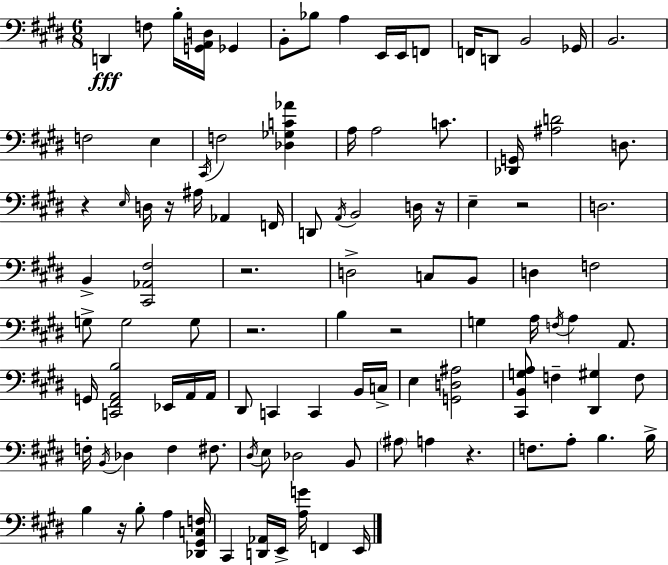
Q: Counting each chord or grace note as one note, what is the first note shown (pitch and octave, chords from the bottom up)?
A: D2